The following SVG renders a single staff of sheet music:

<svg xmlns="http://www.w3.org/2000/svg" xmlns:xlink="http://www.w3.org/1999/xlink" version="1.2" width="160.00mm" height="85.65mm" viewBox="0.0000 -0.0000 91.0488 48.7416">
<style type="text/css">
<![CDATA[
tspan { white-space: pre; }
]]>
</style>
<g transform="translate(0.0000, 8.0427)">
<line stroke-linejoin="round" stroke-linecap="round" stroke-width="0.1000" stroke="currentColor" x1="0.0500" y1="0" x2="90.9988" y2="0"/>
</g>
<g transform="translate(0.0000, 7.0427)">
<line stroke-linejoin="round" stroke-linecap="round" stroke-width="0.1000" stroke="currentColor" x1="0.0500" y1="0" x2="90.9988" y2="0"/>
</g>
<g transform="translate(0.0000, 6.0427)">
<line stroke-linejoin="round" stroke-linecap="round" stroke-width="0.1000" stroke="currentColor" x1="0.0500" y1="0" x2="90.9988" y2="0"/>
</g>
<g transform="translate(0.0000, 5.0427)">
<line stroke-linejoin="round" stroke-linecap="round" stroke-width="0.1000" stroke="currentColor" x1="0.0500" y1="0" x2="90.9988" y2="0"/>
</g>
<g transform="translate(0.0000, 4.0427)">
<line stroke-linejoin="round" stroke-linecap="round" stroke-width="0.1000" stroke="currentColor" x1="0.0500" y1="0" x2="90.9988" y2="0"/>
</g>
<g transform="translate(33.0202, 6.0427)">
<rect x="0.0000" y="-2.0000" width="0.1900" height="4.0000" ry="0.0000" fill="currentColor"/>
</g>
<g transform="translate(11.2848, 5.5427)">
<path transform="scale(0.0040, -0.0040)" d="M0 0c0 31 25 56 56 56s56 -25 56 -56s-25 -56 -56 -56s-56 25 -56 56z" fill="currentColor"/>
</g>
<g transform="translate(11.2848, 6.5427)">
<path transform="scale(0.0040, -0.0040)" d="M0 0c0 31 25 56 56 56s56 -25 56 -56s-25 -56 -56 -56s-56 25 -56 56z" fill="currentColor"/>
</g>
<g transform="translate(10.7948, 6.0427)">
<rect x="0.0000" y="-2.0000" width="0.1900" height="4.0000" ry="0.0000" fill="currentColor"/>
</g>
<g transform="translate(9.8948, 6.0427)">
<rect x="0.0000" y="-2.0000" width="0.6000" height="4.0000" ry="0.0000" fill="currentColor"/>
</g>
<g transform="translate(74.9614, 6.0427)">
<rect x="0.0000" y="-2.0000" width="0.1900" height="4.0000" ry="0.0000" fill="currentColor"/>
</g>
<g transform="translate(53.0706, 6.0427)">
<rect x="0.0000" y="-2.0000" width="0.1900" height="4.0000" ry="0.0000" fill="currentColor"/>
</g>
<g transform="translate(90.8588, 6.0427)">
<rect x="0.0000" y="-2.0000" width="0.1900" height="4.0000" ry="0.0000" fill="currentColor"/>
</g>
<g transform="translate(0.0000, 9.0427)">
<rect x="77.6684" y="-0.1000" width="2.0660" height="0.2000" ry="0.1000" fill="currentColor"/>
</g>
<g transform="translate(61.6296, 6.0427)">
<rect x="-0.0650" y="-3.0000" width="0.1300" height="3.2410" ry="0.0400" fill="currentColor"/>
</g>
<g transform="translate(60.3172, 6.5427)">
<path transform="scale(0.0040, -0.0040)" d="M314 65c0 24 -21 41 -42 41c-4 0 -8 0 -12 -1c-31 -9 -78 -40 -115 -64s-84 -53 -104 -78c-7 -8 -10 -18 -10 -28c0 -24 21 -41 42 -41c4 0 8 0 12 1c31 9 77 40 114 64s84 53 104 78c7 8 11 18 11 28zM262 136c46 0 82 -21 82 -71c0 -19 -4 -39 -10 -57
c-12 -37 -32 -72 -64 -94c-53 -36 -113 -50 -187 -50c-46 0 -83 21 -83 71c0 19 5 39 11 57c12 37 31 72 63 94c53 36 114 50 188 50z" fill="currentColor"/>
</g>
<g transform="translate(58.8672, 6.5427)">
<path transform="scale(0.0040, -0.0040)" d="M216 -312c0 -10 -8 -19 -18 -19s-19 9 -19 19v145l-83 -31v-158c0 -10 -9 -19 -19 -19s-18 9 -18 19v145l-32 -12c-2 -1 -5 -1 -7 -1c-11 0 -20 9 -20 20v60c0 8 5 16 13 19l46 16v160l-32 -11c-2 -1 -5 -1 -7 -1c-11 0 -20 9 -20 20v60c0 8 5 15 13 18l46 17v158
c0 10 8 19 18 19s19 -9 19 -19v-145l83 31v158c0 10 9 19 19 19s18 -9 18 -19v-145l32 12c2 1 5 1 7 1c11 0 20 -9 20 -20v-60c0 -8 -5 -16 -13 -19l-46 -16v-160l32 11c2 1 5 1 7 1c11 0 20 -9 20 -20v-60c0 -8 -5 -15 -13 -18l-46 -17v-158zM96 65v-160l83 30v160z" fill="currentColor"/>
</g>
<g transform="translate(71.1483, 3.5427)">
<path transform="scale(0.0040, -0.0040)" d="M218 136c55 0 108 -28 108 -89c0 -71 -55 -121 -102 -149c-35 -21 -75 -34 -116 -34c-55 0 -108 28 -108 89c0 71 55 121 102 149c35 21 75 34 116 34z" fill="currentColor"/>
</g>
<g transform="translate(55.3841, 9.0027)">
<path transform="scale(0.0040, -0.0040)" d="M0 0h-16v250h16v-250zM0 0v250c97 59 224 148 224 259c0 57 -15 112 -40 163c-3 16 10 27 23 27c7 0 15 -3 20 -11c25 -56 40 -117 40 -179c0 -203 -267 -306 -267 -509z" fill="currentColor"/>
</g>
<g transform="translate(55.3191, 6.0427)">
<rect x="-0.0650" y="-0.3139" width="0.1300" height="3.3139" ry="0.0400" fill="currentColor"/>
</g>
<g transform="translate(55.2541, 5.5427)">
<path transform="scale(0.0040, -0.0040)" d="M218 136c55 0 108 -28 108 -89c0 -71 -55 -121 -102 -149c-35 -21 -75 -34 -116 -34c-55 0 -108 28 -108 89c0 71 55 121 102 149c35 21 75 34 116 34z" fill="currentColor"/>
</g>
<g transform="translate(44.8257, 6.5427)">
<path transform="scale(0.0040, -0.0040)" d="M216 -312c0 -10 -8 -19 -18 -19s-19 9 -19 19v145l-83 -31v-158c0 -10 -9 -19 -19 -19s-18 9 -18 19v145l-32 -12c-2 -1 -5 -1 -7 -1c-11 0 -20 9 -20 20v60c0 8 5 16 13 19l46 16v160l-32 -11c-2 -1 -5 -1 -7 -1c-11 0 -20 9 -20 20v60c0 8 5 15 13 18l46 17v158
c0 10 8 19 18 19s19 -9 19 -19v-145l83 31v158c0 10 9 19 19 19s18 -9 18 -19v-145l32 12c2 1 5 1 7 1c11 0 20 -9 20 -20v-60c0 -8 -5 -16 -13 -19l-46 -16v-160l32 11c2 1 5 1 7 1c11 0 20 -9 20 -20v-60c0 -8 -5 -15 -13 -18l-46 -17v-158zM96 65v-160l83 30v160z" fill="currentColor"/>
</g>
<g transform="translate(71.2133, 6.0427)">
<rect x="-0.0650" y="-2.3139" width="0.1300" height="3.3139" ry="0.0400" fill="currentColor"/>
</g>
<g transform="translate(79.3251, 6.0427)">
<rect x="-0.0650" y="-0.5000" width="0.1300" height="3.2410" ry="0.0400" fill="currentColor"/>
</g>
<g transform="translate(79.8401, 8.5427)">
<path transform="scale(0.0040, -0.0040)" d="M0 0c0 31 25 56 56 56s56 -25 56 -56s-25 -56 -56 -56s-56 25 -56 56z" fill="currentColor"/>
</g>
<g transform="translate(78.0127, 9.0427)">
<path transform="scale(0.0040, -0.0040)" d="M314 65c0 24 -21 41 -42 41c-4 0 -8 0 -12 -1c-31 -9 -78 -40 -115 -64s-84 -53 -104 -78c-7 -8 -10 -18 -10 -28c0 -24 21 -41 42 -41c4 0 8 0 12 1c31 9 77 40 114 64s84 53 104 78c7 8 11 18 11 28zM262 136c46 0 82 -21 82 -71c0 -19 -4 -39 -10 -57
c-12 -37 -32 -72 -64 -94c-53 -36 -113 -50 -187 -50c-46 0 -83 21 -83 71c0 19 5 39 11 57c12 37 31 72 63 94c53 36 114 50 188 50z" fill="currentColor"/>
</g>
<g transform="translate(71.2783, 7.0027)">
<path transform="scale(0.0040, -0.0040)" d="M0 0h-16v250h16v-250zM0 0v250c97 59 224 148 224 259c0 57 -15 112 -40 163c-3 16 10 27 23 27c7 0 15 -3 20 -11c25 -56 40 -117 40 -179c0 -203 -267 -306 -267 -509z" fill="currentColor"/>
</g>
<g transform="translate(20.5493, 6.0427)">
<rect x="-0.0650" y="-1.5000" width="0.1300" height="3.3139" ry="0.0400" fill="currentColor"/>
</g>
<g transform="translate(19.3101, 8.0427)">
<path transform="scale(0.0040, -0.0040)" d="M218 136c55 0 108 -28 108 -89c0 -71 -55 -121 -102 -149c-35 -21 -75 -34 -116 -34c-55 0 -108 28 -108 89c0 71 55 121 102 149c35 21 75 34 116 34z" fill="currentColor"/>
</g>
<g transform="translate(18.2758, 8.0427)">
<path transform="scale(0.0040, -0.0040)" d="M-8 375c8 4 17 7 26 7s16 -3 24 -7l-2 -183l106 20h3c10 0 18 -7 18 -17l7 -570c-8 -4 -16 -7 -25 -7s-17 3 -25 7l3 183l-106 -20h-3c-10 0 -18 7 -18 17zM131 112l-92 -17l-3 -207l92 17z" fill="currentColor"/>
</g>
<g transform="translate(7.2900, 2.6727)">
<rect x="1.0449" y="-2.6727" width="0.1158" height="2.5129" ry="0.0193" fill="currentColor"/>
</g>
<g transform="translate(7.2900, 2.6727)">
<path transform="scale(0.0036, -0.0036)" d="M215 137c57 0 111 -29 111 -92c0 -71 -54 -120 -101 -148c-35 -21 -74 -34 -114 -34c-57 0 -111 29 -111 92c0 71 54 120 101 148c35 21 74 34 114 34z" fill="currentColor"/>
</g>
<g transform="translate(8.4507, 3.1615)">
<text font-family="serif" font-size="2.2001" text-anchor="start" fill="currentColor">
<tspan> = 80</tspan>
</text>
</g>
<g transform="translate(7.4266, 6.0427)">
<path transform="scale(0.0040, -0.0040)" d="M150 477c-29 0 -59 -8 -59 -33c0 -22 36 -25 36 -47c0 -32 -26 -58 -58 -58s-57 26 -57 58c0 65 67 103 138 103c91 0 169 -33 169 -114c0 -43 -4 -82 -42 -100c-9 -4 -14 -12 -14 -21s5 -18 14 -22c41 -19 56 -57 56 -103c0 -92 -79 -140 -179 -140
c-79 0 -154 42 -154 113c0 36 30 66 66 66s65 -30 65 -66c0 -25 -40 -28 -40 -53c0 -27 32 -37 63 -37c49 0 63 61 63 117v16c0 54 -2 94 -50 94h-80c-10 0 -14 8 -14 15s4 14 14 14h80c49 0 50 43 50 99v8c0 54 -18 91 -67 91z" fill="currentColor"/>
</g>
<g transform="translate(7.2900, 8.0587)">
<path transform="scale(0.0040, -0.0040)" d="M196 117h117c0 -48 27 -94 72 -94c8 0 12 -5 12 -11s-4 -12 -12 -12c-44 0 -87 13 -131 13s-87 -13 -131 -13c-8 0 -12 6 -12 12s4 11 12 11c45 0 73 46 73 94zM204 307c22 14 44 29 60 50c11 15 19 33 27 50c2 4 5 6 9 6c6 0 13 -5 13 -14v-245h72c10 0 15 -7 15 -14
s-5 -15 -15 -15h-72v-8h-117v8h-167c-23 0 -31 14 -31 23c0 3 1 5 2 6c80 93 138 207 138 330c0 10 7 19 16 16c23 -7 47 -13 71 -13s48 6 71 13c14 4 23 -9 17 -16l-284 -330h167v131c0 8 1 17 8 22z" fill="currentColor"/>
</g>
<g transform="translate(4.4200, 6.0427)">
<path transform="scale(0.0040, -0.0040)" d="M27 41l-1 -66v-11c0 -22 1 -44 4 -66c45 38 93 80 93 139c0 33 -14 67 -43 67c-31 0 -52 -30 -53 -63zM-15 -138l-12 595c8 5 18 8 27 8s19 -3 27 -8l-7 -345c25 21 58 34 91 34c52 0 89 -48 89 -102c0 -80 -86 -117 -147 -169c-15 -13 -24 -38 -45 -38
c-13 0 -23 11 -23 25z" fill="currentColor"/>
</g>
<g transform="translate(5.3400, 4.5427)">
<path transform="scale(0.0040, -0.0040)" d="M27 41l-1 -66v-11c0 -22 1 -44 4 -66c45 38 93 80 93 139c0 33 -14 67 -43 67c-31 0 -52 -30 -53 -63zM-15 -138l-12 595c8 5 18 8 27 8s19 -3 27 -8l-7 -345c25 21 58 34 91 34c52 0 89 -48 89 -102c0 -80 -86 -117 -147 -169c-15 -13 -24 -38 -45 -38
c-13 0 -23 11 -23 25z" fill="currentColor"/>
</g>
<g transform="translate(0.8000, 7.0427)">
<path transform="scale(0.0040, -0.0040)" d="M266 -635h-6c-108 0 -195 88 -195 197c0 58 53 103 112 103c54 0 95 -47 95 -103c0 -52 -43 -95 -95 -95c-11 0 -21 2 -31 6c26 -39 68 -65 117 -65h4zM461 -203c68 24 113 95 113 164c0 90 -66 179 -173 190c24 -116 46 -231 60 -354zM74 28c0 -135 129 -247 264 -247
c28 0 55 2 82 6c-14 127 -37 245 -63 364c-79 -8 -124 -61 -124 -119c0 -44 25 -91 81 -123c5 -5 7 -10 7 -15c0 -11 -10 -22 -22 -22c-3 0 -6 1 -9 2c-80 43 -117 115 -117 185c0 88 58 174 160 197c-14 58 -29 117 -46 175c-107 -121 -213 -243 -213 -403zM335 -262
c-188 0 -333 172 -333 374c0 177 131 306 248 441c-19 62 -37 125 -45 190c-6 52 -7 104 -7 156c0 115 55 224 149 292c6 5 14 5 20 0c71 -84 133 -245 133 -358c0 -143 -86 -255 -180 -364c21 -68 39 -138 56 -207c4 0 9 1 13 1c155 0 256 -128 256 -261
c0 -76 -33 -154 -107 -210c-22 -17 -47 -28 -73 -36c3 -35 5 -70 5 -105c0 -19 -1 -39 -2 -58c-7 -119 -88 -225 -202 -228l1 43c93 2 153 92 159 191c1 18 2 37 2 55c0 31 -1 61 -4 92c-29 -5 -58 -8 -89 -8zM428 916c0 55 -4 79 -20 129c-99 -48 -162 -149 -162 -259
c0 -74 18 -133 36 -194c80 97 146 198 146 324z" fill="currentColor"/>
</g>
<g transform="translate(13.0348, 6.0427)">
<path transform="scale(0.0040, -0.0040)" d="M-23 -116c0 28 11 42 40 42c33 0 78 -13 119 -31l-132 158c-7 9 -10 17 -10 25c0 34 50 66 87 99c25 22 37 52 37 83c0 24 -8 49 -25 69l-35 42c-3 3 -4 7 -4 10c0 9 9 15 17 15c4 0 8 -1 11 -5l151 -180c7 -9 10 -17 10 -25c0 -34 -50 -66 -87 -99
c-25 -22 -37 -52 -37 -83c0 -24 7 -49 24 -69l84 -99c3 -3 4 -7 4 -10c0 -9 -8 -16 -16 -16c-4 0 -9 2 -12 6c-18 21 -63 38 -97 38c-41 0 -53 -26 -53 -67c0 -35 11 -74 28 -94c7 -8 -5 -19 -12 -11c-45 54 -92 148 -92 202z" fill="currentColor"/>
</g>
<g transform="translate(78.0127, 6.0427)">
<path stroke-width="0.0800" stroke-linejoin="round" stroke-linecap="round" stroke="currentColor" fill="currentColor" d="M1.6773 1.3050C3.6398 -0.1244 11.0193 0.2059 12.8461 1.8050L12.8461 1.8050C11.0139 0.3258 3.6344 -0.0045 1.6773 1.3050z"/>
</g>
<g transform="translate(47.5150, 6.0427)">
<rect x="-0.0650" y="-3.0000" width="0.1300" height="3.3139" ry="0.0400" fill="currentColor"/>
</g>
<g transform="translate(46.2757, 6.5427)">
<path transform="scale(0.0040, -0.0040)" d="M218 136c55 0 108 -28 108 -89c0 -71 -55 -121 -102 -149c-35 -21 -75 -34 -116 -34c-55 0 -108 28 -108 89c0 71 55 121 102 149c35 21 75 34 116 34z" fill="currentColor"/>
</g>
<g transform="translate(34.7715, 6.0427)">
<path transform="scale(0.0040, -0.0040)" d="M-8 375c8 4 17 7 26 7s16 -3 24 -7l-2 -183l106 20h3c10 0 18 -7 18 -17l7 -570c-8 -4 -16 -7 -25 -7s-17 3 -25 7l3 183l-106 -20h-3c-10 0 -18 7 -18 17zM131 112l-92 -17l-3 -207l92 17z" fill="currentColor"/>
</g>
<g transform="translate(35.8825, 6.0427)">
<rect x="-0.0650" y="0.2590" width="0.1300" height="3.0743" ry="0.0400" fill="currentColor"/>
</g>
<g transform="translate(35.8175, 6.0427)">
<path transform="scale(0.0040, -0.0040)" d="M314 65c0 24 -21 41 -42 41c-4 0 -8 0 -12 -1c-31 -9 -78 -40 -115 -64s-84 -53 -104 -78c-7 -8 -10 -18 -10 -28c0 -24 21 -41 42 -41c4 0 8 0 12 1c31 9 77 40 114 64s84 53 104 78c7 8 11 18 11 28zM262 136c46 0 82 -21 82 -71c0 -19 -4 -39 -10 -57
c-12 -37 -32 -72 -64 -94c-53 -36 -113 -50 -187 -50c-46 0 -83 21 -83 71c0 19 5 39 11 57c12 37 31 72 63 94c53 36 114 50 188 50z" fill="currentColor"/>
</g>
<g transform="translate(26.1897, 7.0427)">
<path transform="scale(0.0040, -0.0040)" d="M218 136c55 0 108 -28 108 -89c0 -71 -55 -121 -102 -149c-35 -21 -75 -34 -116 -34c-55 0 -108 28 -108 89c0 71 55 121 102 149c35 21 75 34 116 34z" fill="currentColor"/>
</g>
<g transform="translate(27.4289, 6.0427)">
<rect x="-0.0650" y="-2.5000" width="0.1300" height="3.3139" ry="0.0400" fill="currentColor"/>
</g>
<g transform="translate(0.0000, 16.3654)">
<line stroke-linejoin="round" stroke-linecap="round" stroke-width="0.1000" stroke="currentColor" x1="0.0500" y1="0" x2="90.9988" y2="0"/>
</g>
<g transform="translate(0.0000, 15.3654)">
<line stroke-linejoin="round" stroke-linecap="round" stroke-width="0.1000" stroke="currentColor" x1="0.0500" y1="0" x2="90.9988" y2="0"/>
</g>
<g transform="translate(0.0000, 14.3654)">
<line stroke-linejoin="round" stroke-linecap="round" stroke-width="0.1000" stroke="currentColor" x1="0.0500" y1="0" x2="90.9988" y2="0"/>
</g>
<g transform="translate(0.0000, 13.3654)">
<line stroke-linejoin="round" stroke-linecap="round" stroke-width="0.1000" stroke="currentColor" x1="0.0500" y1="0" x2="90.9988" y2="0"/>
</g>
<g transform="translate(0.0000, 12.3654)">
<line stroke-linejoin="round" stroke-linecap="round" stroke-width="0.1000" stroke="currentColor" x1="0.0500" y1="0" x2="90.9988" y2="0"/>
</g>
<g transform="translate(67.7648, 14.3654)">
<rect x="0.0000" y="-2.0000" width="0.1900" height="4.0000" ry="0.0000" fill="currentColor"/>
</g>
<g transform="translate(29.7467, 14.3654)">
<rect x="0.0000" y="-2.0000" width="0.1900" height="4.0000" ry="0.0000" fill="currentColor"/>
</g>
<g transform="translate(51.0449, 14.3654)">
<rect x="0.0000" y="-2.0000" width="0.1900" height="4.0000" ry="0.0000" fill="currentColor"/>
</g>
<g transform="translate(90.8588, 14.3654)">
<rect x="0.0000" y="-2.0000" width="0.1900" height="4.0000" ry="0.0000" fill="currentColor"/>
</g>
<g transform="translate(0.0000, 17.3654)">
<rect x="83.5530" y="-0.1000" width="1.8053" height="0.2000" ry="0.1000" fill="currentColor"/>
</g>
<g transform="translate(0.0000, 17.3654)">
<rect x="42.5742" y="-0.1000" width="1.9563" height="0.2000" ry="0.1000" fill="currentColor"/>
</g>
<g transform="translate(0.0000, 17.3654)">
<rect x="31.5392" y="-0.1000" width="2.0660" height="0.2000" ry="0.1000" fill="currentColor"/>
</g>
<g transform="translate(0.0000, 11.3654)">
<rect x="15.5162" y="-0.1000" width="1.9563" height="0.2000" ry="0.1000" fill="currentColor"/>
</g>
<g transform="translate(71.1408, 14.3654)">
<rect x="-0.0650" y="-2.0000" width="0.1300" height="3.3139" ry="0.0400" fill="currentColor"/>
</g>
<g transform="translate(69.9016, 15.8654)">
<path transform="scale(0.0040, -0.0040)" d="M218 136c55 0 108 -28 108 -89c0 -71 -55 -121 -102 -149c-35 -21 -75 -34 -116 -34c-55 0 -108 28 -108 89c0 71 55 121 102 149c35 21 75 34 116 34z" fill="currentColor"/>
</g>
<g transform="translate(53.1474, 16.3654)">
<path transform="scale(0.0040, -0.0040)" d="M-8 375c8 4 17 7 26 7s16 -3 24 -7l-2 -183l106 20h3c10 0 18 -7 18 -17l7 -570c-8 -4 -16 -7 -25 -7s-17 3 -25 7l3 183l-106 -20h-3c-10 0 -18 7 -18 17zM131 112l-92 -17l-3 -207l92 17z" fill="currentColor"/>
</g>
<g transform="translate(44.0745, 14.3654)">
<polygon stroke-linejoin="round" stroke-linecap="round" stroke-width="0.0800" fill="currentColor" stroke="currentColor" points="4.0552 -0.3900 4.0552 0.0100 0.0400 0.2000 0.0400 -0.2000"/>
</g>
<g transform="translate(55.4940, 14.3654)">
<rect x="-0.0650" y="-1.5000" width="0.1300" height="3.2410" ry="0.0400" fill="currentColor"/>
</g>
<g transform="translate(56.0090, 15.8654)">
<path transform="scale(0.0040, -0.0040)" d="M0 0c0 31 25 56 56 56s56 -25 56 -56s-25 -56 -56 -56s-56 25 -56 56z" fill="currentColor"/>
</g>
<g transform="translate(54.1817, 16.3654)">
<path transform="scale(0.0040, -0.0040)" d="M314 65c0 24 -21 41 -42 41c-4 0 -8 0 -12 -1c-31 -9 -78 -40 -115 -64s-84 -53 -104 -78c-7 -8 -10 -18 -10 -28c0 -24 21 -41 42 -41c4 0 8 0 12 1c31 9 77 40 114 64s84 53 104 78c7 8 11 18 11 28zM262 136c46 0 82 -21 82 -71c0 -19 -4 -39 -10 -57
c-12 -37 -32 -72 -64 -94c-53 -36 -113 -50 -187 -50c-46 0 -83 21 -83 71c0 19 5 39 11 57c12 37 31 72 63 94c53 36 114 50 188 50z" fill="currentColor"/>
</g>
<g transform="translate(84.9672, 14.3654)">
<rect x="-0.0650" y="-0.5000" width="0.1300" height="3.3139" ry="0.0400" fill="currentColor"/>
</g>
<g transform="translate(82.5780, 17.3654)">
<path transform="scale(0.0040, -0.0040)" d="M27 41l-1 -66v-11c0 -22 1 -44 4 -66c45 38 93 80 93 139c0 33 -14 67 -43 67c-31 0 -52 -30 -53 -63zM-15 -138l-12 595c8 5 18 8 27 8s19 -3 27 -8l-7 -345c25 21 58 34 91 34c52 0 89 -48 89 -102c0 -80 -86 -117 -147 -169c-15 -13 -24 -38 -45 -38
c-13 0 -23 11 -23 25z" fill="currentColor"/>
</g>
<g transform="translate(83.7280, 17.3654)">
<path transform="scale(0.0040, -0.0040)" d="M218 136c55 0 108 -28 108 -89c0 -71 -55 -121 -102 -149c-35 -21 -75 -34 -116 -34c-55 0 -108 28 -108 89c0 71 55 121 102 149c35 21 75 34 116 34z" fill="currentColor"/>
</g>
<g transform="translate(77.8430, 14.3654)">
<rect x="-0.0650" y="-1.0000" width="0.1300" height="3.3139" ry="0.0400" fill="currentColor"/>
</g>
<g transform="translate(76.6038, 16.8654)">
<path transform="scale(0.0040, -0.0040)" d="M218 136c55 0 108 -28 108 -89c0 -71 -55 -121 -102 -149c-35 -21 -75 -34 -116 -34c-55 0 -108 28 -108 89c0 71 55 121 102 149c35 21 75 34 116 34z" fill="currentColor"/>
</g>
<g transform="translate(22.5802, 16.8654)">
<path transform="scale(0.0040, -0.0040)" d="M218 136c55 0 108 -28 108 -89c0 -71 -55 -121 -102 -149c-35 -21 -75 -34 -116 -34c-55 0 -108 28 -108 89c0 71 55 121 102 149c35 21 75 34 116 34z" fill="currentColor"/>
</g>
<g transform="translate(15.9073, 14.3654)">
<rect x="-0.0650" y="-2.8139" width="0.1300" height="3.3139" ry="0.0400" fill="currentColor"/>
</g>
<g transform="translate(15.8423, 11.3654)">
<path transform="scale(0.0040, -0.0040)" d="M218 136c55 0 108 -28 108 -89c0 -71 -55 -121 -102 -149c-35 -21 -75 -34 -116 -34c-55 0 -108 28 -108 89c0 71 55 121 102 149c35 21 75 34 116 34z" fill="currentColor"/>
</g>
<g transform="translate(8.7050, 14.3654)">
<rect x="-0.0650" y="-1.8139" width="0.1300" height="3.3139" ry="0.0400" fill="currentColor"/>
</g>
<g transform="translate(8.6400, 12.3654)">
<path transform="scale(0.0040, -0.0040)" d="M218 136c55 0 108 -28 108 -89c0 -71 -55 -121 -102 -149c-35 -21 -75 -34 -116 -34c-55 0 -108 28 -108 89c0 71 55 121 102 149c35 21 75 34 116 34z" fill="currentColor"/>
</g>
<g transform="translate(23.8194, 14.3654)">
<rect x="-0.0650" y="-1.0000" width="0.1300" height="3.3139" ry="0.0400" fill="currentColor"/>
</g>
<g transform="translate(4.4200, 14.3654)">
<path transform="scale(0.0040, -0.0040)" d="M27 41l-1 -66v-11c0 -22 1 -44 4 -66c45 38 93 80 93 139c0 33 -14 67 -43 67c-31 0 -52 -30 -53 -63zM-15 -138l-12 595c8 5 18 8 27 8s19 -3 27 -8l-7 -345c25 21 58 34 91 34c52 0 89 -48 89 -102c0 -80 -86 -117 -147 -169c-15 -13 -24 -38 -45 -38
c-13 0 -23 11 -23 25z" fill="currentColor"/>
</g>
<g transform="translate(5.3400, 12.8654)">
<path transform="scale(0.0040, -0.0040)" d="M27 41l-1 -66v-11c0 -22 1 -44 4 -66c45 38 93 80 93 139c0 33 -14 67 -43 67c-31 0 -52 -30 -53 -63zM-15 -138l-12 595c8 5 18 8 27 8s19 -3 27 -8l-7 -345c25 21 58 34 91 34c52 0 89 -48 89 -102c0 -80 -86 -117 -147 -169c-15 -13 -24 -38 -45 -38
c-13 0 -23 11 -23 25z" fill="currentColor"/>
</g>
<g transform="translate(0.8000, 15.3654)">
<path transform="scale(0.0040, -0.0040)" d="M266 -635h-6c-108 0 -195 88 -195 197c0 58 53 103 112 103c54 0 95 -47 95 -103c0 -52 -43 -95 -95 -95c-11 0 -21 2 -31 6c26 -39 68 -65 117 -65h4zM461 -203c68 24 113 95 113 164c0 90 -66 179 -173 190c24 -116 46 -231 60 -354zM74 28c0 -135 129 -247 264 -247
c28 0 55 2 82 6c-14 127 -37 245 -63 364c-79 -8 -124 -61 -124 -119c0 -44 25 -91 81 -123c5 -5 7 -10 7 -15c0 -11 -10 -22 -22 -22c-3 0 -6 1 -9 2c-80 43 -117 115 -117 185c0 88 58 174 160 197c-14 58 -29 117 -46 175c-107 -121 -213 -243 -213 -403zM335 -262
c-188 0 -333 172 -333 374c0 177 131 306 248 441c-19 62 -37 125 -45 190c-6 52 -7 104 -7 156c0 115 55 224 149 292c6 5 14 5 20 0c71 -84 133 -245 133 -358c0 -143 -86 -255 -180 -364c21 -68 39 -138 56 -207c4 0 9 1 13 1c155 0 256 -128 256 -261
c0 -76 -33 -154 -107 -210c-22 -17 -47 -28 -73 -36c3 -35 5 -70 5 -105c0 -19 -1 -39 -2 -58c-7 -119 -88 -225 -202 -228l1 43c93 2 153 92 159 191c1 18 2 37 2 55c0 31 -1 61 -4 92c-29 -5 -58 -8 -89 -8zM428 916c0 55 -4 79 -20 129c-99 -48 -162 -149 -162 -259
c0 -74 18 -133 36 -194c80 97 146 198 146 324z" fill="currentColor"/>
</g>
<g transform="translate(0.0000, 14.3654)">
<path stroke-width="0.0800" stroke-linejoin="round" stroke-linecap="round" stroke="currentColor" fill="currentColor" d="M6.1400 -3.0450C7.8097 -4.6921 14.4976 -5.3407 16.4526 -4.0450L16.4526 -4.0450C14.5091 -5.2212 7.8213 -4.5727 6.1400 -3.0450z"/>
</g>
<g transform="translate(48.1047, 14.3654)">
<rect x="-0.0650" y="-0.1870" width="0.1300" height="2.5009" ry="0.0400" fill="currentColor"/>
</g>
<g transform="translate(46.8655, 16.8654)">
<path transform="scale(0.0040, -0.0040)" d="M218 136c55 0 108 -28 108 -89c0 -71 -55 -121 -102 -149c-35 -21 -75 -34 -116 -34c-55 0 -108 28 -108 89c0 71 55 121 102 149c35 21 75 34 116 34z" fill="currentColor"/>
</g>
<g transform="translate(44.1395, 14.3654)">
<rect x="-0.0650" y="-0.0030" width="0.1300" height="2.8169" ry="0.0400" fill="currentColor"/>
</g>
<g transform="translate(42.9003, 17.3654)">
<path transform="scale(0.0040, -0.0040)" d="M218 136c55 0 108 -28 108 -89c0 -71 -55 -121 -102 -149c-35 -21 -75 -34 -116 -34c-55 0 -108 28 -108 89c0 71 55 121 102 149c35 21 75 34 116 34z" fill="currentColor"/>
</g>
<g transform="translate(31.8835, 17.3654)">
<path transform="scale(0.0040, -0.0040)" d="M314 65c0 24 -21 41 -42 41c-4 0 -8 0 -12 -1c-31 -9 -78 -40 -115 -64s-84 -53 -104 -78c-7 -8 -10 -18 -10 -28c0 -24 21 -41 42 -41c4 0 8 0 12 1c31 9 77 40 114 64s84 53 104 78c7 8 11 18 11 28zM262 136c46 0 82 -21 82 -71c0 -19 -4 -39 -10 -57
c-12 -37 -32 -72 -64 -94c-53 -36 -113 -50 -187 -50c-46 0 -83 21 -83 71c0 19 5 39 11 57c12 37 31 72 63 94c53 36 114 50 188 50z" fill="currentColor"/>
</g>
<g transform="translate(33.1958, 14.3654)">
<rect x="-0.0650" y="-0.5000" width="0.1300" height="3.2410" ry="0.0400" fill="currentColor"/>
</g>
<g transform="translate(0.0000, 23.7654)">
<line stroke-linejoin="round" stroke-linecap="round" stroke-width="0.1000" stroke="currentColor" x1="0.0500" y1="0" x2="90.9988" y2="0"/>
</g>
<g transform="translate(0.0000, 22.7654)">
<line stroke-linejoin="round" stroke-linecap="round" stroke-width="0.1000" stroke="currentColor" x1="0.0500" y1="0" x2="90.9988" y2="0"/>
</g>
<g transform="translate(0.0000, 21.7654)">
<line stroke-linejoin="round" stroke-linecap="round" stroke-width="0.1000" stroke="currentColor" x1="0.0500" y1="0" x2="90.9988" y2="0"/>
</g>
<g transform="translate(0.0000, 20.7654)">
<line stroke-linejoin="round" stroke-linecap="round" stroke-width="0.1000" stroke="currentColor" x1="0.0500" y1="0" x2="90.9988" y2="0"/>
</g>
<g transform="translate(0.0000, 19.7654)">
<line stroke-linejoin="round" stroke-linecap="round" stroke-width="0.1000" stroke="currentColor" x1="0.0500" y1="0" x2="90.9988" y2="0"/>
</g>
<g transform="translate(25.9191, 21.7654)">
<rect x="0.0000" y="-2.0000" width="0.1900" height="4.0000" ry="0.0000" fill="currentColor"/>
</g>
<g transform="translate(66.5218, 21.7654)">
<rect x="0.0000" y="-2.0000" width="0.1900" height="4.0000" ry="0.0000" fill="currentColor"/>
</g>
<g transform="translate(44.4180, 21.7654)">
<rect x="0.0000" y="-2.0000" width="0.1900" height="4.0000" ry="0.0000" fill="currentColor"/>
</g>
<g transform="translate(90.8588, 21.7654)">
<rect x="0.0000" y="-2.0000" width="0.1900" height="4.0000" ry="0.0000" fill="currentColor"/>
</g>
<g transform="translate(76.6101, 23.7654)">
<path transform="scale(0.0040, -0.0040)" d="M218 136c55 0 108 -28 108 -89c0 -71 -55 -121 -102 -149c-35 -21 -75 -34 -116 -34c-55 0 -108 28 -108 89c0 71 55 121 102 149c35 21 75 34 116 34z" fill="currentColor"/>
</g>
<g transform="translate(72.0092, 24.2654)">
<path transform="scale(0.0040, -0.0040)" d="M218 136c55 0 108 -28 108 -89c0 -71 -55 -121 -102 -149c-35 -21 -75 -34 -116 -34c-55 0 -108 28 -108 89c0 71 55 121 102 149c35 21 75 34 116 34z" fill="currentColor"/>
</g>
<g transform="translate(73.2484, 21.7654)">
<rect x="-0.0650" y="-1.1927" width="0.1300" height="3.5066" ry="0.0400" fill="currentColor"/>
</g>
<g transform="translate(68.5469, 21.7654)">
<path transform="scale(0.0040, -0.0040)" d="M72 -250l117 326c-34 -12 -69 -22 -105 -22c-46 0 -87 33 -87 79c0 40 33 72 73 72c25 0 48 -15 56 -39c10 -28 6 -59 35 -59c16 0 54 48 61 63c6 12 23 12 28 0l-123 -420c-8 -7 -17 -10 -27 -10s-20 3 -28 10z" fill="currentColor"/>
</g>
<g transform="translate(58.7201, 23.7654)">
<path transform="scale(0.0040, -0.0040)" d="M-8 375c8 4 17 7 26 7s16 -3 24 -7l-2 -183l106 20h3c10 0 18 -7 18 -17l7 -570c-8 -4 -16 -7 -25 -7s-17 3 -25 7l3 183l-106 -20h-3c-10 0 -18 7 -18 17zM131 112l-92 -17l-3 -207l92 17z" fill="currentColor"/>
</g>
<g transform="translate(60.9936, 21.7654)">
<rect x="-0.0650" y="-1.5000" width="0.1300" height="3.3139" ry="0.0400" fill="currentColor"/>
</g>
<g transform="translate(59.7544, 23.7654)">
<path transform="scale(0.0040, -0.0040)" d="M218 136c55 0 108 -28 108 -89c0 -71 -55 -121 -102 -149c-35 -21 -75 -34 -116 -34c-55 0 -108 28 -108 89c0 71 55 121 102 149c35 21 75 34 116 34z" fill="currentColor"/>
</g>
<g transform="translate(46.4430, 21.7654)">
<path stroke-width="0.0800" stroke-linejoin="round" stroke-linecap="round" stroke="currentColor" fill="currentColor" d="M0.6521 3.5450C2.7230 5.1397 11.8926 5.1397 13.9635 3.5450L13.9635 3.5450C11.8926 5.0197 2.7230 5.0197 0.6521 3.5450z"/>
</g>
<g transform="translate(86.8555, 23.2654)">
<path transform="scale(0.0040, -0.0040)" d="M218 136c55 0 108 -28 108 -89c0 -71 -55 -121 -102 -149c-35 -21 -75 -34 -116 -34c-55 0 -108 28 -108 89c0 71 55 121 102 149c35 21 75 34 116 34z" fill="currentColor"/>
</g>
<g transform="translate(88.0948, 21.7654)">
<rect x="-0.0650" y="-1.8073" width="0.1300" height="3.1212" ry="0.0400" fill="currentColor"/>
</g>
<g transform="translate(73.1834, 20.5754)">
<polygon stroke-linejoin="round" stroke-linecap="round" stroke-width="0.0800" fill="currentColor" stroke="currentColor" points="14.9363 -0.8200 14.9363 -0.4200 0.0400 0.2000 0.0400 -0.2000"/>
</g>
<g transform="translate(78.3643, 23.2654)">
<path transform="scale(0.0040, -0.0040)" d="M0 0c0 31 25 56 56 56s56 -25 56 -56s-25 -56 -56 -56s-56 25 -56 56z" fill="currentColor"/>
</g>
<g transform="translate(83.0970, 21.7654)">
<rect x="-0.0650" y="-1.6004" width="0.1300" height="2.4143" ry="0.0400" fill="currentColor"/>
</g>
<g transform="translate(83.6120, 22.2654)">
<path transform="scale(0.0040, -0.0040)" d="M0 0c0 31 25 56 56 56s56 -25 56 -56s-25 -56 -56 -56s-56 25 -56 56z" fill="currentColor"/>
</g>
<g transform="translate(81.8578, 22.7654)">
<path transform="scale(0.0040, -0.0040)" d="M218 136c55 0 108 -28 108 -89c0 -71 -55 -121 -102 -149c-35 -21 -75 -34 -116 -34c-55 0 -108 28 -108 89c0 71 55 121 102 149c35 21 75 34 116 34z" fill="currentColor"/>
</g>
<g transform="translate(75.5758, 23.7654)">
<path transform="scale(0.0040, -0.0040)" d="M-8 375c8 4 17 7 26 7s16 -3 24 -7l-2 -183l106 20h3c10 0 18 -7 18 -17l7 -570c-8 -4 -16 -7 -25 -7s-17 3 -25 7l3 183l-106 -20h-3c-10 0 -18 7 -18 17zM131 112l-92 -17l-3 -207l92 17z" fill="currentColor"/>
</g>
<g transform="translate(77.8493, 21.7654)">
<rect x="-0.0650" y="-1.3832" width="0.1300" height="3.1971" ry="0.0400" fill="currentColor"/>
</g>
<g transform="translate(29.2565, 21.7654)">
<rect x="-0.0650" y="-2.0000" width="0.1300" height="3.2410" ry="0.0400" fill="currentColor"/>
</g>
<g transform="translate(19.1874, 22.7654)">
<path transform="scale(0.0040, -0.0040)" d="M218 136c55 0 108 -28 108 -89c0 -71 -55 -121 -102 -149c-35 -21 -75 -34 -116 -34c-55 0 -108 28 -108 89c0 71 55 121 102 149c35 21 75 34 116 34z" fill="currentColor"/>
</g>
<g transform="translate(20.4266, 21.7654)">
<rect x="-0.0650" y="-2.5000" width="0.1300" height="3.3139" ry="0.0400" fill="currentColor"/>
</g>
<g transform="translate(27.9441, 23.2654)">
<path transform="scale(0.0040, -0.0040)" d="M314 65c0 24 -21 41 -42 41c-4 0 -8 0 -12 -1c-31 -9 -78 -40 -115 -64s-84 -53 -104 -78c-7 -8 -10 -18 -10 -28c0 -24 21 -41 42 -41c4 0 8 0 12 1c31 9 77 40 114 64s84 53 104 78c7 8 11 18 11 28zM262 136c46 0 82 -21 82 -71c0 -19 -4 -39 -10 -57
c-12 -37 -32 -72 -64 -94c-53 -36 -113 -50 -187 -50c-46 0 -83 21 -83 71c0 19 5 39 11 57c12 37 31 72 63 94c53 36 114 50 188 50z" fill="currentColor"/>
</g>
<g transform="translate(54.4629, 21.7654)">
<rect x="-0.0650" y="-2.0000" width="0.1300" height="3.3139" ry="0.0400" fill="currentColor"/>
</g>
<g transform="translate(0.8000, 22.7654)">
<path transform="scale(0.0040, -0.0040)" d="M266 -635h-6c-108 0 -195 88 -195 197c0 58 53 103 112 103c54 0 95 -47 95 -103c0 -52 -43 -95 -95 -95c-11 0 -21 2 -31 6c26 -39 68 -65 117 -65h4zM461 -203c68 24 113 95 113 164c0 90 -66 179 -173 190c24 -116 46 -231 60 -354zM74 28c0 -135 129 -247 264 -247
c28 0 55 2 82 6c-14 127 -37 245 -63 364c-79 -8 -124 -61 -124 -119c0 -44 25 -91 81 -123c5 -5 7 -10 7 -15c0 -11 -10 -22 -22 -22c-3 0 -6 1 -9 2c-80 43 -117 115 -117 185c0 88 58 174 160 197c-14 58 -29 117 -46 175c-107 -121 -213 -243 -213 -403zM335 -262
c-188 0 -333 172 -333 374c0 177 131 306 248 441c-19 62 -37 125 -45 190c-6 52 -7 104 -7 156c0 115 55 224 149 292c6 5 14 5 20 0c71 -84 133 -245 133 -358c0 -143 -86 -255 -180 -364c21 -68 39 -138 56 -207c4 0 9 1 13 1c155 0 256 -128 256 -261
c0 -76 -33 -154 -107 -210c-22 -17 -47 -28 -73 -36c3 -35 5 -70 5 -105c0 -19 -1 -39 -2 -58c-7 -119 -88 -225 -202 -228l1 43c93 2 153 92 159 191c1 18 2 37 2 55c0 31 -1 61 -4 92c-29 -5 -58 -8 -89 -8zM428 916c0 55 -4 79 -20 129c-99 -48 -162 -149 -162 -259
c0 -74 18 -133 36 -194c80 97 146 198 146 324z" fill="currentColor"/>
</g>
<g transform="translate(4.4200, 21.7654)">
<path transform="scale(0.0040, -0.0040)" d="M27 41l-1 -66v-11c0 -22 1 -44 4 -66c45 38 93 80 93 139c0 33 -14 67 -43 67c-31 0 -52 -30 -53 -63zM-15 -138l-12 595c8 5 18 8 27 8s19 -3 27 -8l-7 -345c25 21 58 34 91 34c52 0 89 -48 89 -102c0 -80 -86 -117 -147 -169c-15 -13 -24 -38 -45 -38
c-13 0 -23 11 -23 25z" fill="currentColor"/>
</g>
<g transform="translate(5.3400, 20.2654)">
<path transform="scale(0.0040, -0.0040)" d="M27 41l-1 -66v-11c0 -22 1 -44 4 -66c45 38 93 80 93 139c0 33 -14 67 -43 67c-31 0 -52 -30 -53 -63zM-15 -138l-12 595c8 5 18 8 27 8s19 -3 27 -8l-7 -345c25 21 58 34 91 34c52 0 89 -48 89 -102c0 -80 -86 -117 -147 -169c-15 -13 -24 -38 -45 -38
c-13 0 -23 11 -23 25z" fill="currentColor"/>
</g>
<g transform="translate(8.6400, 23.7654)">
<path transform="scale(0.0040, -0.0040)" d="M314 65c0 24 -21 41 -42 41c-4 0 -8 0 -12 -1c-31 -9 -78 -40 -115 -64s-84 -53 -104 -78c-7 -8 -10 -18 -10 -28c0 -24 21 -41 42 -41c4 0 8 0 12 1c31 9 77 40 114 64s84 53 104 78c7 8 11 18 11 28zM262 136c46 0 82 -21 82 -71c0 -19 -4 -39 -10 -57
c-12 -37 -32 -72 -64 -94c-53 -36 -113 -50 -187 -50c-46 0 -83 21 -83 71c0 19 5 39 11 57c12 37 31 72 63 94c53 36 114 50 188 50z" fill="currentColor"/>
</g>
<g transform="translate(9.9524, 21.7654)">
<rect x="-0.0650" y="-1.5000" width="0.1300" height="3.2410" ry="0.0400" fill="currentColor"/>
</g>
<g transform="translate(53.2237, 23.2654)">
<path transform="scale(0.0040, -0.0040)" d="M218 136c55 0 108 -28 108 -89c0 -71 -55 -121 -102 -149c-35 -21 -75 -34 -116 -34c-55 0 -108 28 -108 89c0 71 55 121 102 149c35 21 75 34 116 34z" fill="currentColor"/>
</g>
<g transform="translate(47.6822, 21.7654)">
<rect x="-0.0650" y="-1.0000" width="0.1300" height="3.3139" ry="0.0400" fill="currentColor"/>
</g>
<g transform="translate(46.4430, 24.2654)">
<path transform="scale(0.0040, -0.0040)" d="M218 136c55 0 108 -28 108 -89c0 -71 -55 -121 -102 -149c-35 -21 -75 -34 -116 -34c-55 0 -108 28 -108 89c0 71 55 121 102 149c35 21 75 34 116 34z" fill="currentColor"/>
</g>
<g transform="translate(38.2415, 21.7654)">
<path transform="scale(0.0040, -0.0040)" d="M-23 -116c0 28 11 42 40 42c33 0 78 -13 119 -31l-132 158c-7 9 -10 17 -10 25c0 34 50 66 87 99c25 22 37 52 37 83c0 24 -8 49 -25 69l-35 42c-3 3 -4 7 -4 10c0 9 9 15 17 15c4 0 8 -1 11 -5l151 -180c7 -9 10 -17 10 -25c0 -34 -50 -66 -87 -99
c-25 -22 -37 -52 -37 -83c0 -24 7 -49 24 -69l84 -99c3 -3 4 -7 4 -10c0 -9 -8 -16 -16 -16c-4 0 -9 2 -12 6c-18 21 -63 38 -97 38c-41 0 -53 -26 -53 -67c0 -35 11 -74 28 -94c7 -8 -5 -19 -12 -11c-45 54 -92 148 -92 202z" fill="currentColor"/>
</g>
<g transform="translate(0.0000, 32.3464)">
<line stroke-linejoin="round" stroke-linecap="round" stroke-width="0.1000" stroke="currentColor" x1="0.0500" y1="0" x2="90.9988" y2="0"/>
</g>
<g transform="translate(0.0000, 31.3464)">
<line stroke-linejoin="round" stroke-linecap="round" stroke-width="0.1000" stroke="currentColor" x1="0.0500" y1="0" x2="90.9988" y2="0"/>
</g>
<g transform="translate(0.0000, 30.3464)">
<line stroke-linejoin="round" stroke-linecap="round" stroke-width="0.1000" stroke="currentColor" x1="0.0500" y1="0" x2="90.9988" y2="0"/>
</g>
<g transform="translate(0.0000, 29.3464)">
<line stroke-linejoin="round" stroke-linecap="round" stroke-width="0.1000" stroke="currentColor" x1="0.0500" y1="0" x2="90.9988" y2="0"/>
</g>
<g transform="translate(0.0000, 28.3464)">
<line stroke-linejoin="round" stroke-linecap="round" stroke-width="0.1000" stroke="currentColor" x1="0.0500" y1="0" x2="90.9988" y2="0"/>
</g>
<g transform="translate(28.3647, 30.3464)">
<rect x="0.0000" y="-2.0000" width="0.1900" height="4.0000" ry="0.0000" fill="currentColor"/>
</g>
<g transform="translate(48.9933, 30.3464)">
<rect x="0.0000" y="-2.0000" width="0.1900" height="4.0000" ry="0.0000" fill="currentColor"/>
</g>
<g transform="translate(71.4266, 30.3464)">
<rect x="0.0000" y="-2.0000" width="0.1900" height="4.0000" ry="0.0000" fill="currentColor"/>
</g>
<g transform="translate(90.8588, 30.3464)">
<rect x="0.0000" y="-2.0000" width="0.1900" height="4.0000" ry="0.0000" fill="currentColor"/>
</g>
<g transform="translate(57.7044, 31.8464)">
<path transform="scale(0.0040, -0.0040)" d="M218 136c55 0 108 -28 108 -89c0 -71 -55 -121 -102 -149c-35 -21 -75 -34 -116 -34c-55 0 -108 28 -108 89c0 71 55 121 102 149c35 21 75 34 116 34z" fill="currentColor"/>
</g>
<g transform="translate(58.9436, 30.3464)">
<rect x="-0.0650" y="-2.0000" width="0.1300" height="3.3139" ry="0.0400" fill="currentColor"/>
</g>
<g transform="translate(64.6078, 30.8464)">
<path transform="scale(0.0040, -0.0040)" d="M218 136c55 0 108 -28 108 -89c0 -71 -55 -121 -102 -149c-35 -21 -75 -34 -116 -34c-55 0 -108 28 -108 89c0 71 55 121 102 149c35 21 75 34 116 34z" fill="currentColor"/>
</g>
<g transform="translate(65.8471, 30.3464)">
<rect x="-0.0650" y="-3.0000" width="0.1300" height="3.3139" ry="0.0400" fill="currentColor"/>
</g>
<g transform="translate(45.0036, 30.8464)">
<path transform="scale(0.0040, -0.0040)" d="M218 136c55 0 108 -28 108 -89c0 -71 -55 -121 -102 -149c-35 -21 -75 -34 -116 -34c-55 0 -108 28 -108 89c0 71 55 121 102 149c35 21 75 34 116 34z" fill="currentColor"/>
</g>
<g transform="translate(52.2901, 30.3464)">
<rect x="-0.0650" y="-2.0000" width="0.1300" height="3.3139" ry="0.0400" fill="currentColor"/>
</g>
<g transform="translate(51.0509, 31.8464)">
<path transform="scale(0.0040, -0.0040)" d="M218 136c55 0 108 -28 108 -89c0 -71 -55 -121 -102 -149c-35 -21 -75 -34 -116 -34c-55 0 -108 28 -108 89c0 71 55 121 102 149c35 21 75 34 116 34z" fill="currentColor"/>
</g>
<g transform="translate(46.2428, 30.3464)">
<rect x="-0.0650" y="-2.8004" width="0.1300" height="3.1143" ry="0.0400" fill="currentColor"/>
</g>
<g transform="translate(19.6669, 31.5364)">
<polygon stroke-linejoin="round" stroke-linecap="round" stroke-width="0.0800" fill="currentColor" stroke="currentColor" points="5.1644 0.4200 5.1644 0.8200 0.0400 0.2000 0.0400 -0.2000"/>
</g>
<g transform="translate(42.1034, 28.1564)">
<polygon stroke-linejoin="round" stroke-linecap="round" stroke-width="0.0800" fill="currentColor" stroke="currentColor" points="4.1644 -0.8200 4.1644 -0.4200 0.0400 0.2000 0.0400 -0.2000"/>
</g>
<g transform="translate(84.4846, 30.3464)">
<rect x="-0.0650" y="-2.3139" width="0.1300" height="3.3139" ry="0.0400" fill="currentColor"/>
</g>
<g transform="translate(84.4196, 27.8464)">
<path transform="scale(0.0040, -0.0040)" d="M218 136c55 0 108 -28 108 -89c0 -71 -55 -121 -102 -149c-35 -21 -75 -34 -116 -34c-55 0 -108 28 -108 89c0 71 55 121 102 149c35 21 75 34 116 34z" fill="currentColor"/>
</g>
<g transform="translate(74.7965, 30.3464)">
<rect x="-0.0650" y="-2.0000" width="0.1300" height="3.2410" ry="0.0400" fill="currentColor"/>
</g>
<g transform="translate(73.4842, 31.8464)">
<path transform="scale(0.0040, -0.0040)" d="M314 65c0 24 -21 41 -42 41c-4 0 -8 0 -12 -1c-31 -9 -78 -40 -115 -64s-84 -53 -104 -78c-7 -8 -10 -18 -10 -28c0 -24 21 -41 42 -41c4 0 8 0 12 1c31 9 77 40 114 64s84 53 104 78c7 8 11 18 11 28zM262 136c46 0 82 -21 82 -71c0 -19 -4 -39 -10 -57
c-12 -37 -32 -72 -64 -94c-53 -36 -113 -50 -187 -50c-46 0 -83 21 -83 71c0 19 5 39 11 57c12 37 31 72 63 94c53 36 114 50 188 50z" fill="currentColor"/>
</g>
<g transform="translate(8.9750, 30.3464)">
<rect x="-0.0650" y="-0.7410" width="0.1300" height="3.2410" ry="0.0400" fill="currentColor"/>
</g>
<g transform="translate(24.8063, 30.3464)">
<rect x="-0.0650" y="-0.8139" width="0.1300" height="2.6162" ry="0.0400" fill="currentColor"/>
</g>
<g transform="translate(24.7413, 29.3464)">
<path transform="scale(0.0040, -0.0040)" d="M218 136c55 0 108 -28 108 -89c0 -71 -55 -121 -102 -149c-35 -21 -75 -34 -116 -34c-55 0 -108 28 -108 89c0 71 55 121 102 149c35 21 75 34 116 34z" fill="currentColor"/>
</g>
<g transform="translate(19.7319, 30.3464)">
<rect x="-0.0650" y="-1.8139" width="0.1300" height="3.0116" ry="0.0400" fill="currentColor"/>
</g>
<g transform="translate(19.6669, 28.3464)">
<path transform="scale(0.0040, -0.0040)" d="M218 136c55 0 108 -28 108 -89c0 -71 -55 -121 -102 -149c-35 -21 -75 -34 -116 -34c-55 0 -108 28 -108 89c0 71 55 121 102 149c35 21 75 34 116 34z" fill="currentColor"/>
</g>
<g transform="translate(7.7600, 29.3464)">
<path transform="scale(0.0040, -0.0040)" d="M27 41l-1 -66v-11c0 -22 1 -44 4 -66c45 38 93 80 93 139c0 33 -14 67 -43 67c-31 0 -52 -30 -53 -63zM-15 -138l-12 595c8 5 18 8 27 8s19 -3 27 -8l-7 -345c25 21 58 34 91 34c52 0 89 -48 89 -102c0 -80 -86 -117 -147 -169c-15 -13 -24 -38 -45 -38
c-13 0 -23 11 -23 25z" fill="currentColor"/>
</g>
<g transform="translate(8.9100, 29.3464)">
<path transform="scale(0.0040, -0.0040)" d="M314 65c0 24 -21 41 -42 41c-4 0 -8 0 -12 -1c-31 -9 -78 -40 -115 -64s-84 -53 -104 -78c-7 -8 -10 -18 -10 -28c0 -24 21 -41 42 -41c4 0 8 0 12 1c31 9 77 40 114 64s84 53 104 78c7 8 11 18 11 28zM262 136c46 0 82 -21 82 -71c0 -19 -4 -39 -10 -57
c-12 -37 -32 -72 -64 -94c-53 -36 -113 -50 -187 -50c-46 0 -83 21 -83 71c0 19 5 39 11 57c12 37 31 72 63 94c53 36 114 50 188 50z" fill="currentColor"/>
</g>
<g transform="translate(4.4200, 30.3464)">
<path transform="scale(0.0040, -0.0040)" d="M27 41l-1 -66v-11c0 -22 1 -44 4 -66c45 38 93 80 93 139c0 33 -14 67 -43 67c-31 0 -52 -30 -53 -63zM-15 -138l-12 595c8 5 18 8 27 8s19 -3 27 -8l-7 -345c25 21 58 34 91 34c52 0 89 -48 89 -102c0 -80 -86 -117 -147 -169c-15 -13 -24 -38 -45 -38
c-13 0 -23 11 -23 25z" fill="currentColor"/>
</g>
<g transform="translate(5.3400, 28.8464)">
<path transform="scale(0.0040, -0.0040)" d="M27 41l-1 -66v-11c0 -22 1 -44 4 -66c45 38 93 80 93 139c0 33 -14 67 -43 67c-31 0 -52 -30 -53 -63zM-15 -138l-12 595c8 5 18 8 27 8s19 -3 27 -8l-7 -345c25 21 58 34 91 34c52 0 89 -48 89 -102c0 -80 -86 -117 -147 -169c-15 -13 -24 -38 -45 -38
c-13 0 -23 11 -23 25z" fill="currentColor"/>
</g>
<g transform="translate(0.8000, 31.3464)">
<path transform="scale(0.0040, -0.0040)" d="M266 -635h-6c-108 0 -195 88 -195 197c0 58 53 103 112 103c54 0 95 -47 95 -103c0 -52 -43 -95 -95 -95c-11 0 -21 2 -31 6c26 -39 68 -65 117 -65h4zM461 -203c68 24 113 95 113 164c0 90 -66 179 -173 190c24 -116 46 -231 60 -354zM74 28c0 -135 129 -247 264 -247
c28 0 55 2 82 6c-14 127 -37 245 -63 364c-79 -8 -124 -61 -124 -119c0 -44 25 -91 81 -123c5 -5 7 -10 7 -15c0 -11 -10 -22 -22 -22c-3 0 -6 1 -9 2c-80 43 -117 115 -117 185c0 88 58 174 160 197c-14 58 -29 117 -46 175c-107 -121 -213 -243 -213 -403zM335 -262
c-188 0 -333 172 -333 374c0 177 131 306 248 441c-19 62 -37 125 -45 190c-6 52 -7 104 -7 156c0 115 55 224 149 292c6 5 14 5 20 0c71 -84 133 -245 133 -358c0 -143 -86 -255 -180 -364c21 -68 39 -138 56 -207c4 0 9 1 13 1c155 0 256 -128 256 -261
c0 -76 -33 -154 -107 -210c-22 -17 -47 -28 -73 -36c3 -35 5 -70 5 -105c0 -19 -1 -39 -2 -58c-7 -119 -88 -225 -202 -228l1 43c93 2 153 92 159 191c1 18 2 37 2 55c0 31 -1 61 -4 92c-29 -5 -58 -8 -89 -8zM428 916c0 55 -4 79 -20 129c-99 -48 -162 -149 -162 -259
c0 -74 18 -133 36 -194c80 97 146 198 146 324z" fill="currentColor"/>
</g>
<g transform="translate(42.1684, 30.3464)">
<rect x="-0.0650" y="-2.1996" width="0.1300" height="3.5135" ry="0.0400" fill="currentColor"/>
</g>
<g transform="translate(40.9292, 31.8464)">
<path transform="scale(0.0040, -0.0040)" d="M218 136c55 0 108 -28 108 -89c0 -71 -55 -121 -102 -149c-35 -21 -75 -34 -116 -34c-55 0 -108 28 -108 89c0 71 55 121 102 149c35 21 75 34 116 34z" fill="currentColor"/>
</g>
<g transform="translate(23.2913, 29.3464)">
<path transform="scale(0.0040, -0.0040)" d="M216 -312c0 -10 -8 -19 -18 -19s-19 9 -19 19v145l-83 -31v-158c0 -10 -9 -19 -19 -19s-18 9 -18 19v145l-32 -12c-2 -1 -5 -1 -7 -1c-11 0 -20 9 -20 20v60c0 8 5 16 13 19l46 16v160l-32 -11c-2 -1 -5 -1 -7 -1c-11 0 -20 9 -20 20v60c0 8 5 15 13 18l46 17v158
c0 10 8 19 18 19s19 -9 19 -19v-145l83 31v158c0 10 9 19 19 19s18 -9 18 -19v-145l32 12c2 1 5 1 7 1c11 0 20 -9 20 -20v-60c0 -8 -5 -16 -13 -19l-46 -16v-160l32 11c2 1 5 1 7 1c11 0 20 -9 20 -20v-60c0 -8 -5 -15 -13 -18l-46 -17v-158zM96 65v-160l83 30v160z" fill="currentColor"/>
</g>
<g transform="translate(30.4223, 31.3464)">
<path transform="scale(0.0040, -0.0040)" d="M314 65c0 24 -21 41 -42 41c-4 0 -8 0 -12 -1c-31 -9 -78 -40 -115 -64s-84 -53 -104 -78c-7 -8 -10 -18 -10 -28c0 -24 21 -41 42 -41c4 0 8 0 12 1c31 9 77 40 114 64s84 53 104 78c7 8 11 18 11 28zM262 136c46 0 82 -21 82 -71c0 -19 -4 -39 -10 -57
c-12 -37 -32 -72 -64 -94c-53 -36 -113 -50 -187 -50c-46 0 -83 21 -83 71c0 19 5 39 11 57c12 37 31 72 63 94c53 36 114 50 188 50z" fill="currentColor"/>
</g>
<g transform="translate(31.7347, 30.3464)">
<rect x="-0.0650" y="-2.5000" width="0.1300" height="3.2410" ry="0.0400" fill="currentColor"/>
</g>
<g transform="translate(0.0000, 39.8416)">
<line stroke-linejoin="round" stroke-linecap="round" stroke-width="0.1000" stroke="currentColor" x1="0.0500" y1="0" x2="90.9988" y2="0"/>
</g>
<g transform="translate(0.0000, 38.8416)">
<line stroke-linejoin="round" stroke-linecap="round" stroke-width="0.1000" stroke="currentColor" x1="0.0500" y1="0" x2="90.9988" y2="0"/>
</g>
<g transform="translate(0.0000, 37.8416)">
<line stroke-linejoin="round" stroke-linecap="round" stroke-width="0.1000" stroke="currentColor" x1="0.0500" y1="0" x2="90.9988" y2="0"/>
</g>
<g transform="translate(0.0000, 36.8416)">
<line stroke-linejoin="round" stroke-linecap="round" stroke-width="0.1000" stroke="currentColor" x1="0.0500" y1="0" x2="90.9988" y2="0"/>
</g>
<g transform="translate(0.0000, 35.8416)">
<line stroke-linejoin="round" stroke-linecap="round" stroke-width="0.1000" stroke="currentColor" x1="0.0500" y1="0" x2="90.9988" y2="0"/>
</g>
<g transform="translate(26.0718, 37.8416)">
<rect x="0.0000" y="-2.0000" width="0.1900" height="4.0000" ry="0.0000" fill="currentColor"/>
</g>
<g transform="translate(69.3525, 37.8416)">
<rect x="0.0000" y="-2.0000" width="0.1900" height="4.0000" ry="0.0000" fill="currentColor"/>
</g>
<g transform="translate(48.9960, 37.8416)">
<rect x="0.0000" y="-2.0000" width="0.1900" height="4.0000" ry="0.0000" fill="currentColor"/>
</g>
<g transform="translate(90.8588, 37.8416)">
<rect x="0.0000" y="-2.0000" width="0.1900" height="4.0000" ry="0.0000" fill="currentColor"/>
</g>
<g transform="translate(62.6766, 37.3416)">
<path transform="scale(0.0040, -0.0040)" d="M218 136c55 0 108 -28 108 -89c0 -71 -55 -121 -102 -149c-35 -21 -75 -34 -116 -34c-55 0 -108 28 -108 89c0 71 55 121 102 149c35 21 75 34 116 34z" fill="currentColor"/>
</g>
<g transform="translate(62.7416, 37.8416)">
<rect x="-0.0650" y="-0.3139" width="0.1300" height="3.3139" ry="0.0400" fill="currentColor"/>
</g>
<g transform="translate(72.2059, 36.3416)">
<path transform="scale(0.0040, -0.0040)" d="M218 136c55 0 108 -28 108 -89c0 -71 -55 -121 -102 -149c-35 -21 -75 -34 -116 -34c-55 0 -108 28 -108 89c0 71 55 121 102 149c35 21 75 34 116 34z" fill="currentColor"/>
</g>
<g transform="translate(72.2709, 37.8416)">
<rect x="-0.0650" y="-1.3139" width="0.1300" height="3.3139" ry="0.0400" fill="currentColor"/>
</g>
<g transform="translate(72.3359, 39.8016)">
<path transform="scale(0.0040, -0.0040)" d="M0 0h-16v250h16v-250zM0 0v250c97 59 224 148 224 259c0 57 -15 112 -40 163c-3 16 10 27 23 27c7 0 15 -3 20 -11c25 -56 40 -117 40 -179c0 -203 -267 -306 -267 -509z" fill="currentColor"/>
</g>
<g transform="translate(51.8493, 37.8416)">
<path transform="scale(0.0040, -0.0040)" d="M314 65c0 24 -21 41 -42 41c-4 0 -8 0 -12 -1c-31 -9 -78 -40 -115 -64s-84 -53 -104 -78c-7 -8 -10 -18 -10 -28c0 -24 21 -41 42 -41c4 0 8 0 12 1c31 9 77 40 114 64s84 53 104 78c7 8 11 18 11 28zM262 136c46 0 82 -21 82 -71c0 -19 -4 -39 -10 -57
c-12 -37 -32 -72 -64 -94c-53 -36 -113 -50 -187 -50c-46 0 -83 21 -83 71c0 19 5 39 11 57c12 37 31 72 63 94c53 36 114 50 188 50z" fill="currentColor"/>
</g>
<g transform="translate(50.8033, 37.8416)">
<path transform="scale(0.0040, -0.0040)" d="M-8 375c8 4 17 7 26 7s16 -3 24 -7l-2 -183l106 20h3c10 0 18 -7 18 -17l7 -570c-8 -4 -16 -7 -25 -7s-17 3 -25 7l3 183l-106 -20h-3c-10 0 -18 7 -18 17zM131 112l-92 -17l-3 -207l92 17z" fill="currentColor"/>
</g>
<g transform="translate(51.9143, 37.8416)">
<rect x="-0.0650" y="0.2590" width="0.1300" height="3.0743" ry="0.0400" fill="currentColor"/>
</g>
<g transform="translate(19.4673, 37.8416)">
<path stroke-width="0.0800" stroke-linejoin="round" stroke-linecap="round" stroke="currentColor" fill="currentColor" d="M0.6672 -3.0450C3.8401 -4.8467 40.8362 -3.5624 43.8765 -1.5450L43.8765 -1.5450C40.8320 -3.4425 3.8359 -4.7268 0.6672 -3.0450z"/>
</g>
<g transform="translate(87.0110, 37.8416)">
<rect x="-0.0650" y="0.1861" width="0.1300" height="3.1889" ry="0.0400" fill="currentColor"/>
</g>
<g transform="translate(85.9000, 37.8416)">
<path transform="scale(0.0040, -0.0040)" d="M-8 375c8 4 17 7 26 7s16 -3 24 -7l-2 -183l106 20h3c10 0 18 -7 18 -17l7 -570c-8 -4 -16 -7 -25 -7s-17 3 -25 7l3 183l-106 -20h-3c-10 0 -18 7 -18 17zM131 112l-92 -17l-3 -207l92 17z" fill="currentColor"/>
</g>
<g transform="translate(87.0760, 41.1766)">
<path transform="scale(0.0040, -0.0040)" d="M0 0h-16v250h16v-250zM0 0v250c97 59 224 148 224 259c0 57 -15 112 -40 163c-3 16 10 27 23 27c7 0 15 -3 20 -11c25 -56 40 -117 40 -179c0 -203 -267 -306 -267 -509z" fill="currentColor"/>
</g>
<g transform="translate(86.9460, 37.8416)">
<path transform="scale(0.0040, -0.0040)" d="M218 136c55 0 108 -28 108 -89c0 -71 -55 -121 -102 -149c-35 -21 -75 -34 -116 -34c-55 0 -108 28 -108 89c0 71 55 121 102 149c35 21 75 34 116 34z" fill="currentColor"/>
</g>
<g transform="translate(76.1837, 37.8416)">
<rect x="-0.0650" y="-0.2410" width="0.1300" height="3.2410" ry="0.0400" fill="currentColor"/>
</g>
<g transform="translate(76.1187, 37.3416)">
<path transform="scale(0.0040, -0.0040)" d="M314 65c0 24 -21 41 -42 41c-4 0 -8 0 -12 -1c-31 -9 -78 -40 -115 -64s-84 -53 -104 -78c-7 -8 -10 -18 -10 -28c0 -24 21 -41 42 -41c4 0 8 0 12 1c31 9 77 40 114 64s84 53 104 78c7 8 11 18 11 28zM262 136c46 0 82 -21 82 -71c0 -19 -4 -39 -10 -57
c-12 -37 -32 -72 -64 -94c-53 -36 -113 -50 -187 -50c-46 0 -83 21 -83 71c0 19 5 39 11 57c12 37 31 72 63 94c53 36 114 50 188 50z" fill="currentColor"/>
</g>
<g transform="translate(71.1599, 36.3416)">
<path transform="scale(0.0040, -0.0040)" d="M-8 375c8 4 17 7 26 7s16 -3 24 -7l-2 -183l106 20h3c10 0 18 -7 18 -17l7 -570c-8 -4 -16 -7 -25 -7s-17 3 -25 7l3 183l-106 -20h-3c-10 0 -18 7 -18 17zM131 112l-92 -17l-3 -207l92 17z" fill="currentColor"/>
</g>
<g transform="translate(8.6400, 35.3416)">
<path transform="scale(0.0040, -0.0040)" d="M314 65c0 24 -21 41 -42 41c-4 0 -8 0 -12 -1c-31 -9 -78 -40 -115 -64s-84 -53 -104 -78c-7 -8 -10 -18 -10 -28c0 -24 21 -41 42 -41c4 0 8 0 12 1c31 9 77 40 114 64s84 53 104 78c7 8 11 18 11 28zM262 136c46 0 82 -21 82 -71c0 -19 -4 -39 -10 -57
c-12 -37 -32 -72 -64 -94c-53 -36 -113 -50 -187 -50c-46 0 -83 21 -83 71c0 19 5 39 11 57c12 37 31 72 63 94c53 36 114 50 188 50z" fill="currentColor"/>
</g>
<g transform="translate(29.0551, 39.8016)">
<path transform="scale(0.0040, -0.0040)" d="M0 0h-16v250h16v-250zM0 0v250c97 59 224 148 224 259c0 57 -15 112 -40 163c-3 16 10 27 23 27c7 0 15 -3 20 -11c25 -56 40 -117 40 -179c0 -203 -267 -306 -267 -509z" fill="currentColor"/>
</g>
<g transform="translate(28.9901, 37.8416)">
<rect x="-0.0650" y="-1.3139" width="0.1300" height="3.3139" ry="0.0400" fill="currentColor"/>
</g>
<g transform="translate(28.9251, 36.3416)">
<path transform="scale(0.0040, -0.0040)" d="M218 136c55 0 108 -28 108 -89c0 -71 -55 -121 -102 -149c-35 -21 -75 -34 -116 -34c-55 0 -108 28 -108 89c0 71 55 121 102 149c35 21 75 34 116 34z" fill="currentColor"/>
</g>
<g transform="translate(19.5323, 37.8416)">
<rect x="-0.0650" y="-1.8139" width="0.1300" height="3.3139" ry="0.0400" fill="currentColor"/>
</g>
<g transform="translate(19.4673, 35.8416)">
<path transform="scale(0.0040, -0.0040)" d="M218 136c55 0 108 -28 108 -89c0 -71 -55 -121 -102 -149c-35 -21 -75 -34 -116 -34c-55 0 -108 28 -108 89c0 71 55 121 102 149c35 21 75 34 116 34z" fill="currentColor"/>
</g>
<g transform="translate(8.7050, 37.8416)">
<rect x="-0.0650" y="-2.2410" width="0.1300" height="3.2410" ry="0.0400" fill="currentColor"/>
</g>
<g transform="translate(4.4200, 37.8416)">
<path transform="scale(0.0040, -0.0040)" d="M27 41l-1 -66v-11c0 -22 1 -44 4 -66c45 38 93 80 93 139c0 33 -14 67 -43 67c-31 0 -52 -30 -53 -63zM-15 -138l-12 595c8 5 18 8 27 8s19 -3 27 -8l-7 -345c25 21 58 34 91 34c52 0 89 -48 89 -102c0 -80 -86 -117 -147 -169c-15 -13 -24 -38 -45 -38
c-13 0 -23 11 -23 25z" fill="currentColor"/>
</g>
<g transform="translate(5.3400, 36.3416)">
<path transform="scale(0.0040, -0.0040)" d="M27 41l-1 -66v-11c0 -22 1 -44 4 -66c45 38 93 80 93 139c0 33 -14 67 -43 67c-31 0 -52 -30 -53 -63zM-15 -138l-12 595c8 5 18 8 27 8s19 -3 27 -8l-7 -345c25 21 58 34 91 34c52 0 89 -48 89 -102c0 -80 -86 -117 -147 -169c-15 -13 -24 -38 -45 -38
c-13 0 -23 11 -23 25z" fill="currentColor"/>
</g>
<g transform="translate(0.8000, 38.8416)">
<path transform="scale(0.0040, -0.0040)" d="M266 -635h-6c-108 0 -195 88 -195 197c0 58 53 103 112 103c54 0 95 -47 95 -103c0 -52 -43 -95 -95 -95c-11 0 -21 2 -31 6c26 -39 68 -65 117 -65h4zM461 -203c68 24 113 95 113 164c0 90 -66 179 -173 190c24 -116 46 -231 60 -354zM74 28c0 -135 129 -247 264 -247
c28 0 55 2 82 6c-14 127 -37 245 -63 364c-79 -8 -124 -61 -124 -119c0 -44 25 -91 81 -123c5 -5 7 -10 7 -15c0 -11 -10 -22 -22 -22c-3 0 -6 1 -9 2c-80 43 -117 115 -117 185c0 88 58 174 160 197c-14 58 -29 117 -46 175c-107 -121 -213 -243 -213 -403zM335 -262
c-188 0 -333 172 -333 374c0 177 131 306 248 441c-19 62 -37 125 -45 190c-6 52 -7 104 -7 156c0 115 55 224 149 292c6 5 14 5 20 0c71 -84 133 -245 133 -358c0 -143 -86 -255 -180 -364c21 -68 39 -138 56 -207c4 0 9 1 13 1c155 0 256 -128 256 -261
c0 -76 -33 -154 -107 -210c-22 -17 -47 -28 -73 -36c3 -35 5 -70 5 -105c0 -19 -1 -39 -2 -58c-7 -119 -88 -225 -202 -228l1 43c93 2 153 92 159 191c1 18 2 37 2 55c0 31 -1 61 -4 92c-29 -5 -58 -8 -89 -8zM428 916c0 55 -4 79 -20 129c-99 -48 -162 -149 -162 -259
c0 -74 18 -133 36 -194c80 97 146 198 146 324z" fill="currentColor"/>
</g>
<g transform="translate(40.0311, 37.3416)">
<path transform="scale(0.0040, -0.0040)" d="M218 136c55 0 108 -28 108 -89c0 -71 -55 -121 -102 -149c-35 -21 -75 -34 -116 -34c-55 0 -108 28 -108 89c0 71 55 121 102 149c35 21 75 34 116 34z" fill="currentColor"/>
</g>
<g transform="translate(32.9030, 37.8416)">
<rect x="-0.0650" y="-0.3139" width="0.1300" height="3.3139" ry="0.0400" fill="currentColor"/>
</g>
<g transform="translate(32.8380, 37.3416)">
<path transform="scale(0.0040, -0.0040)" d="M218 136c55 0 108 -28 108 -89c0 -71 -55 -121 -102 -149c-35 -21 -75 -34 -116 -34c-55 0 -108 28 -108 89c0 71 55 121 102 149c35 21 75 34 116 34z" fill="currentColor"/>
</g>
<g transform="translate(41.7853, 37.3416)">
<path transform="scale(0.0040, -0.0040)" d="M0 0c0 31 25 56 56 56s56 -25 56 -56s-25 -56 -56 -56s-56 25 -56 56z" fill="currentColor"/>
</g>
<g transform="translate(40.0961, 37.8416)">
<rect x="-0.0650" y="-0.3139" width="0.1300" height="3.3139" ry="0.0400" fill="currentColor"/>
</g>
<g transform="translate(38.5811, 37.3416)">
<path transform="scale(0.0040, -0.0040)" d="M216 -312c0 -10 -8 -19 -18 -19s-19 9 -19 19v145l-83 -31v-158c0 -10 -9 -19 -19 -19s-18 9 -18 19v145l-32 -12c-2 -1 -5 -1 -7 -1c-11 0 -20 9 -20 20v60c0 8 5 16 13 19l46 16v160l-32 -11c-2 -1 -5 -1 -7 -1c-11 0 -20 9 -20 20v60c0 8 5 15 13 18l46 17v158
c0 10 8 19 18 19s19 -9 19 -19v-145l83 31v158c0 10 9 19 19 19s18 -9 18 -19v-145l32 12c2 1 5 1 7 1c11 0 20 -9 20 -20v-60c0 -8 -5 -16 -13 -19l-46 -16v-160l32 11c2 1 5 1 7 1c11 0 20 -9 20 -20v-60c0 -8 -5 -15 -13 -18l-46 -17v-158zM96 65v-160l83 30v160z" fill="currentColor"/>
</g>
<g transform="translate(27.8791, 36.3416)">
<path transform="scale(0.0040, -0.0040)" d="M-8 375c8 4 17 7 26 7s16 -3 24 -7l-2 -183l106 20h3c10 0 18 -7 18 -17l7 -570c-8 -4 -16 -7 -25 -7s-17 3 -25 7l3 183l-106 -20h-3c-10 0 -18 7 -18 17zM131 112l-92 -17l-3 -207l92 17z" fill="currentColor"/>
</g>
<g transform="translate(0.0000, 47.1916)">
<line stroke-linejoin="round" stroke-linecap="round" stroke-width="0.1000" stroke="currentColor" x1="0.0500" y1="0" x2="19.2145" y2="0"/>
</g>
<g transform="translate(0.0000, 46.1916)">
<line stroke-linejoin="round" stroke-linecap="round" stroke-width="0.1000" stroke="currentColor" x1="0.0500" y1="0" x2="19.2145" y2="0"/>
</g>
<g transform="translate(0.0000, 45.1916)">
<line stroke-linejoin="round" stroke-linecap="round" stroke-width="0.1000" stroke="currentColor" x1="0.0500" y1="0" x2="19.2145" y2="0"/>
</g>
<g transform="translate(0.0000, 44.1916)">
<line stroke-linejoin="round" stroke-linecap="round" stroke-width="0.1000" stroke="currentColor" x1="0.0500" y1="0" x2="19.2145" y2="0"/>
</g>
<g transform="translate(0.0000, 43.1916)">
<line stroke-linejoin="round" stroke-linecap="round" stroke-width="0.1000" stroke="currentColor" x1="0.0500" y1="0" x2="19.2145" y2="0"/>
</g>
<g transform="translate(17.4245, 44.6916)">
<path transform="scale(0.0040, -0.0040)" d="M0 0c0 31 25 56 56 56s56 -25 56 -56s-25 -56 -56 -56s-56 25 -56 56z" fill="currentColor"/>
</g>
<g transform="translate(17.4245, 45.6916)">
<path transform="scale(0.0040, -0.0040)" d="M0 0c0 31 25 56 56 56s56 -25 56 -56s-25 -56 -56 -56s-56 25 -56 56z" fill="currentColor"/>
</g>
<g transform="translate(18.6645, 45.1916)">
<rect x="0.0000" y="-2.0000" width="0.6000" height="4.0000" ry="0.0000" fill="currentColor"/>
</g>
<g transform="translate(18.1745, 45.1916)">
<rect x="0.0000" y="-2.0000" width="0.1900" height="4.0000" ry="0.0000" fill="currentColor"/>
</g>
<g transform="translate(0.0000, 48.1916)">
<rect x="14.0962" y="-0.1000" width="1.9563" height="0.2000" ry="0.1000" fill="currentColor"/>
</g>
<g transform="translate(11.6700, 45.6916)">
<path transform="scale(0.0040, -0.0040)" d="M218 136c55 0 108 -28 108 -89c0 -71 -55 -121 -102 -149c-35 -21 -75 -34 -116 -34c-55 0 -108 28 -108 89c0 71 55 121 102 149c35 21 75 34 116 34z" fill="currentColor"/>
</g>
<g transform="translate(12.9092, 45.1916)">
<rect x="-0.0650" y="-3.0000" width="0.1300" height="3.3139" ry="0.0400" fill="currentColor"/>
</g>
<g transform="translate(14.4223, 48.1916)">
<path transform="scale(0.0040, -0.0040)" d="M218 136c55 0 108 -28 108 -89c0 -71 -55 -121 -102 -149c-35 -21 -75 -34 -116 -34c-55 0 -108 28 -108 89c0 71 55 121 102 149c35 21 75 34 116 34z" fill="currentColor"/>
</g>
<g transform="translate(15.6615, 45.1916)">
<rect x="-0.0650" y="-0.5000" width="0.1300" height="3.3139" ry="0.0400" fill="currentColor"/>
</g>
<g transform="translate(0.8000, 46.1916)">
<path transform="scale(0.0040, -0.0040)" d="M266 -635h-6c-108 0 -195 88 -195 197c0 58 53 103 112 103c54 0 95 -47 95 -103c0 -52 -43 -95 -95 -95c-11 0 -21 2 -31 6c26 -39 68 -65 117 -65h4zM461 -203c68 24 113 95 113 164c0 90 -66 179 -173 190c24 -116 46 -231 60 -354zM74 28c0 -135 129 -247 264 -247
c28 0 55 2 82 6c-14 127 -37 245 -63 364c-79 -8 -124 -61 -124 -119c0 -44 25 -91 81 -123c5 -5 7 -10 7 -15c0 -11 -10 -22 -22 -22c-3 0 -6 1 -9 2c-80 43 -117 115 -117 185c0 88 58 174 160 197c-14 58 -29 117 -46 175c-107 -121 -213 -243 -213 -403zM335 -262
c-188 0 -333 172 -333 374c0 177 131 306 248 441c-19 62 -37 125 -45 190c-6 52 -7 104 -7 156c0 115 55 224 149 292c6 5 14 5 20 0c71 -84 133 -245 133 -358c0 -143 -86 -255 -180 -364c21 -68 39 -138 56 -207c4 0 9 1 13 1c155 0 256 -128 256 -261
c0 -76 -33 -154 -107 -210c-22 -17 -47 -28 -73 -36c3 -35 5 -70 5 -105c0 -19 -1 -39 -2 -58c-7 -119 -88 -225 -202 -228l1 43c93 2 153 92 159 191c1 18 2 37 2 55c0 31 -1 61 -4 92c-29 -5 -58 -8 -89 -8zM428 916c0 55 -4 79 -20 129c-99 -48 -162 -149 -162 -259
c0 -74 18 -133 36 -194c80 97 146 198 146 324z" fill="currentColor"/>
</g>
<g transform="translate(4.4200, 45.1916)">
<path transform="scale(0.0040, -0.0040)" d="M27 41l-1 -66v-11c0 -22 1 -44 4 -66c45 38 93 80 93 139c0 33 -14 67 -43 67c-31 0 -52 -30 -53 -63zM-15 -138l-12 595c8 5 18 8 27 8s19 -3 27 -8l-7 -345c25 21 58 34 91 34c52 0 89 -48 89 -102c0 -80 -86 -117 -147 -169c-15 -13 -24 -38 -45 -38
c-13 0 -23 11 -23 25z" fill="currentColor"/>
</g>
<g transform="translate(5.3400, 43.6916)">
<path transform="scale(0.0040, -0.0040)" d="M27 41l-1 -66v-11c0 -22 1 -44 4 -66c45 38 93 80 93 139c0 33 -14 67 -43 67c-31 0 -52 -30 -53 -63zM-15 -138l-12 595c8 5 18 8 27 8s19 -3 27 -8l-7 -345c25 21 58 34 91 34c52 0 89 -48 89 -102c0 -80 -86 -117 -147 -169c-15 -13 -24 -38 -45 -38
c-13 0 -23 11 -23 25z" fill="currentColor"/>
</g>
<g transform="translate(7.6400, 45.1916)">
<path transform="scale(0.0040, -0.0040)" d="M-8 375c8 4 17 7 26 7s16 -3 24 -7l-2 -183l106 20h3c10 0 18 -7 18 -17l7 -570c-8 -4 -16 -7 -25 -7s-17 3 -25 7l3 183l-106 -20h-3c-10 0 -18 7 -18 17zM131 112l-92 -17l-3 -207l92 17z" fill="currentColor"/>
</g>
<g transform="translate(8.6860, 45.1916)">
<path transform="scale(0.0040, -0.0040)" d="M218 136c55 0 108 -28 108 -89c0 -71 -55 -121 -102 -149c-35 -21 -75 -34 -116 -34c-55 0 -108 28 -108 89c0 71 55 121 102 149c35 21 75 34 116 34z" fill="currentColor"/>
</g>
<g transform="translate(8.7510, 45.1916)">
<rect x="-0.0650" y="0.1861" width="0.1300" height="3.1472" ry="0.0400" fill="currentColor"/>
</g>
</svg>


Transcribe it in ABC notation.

X:1
T:
M:3/4
L:1/8
Q:1/4=80
K:Bb
|: z2 =E2 G2 | =B4 ^A2 | c ^A4 g | (C6 |
f2 a2) D2 | C4 C D | =E6 | F2 D2 _C2 |
E4 G2 | F4 z2 | (D2 F2 =E2) | z D =E3/2 G3/2 F |
_d4 f ^d | G4 F A | F2 F2 A2 | F4 g2 |
g4 (f2 | =e c2 ^c3 | =B4 c2) | =e c4 =B |
=B2 A2 C2 :|